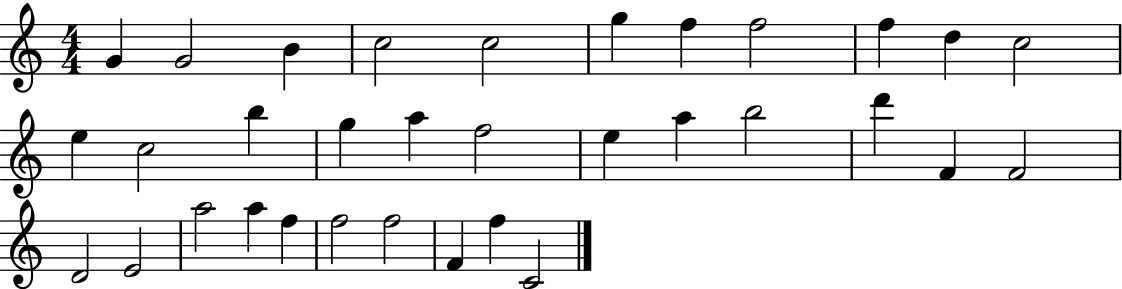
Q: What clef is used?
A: treble